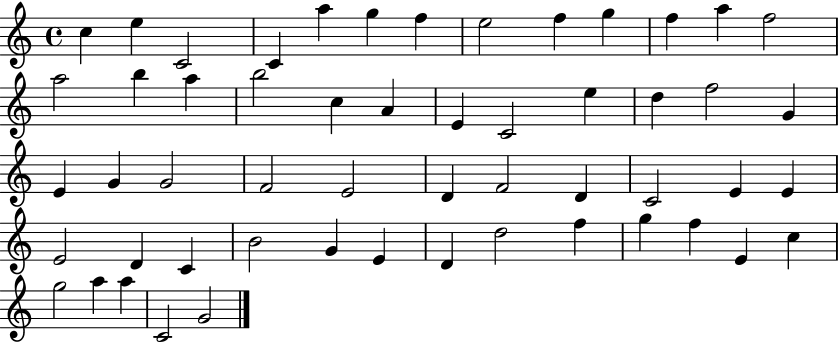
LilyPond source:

{
  \clef treble
  \time 4/4
  \defaultTimeSignature
  \key c \major
  c''4 e''4 c'2 | c'4 a''4 g''4 f''4 | e''2 f''4 g''4 | f''4 a''4 f''2 | \break a''2 b''4 a''4 | b''2 c''4 a'4 | e'4 c'2 e''4 | d''4 f''2 g'4 | \break e'4 g'4 g'2 | f'2 e'2 | d'4 f'2 d'4 | c'2 e'4 e'4 | \break e'2 d'4 c'4 | b'2 g'4 e'4 | d'4 d''2 f''4 | g''4 f''4 e'4 c''4 | \break g''2 a''4 a''4 | c'2 g'2 | \bar "|."
}